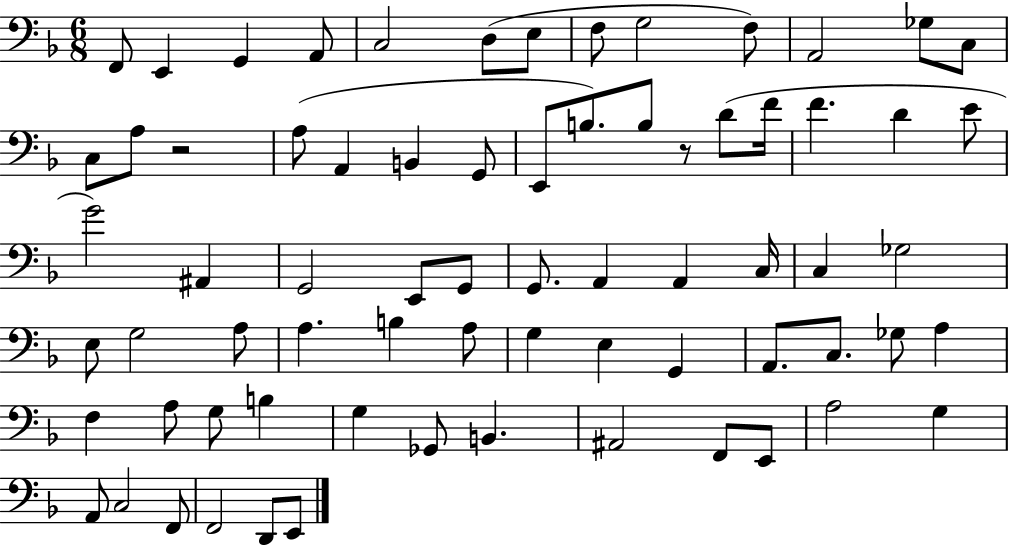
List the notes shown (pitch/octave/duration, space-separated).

F2/e E2/q G2/q A2/e C3/h D3/e E3/e F3/e G3/h F3/e A2/h Gb3/e C3/e C3/e A3/e R/h A3/e A2/q B2/q G2/e E2/e B3/e. B3/e R/e D4/e F4/s F4/q. D4/q E4/e G4/h A#2/q G2/h E2/e G2/e G2/e. A2/q A2/q C3/s C3/q Gb3/h E3/e G3/h A3/e A3/q. B3/q A3/e G3/q E3/q G2/q A2/e. C3/e. Gb3/e A3/q F3/q A3/e G3/e B3/q G3/q Gb2/e B2/q. A#2/h F2/e E2/e A3/h G3/q A2/e C3/h F2/e F2/h D2/e E2/e